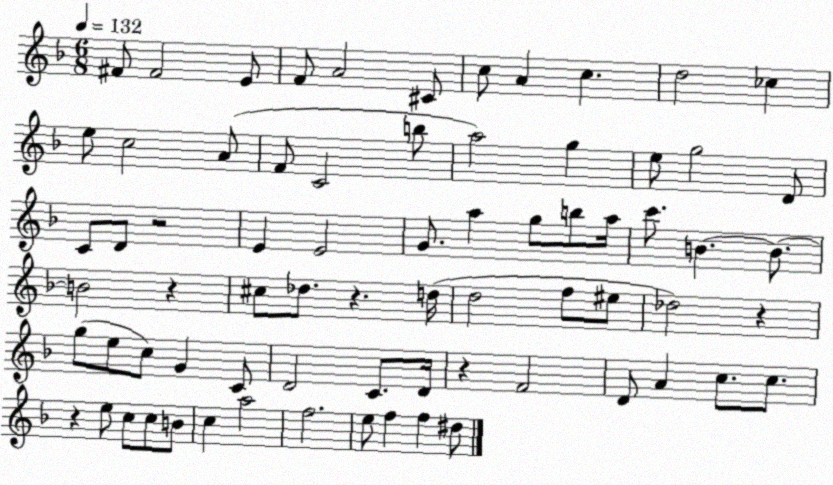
X:1
T:
M:6/8
L:1/8
Q:1/4=132
K:F
^F ^F4 E | F A4 ^C | c A2 c3 | d4 _c2 |
e c4 (A | F C4 =b | a4) g2 | e g4 D |
C D z4 | E2 E4 | G3/2 a2 g =b a/2 | c'3/2 =B3- =B3/2- |
=B4 z2 | ^c _d3/2 z3 (=d/2 | d4 f ^e | _d4) z2 |
(g e c) G2 C | D4 C3/2 D/2 | z2 F4 | D A2 c3/2 c3/2 |
z2 e c c =B | c2 a4 | f6 | e f2 f2 ^d |]